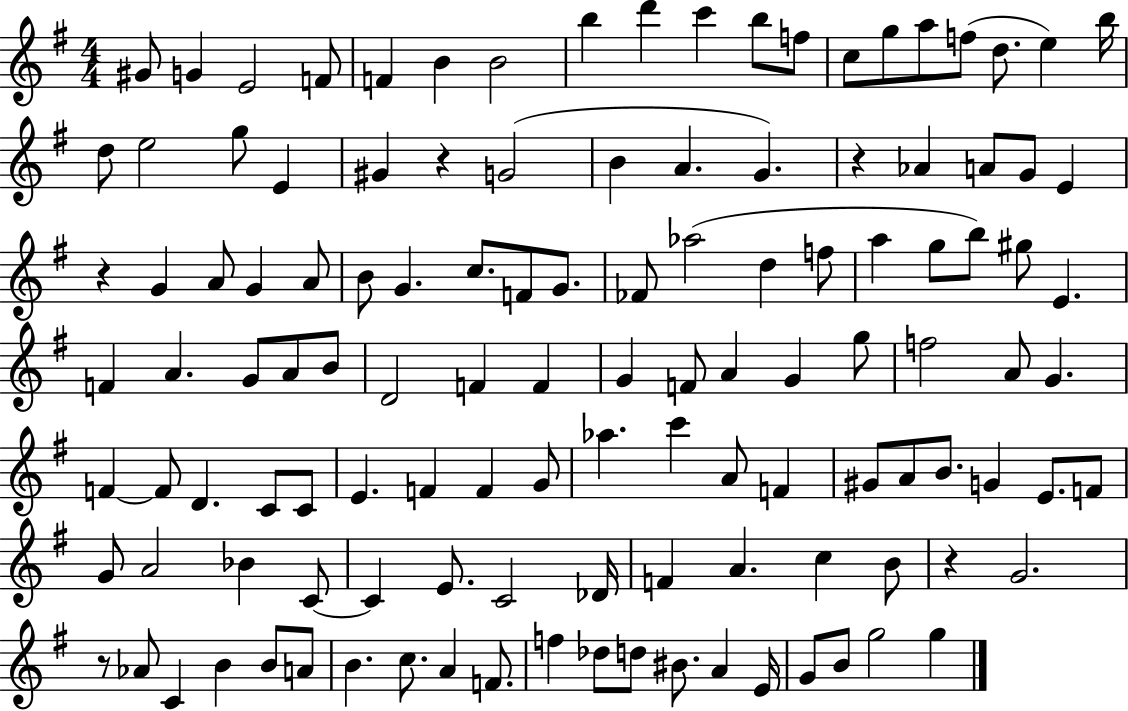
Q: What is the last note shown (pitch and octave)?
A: G5